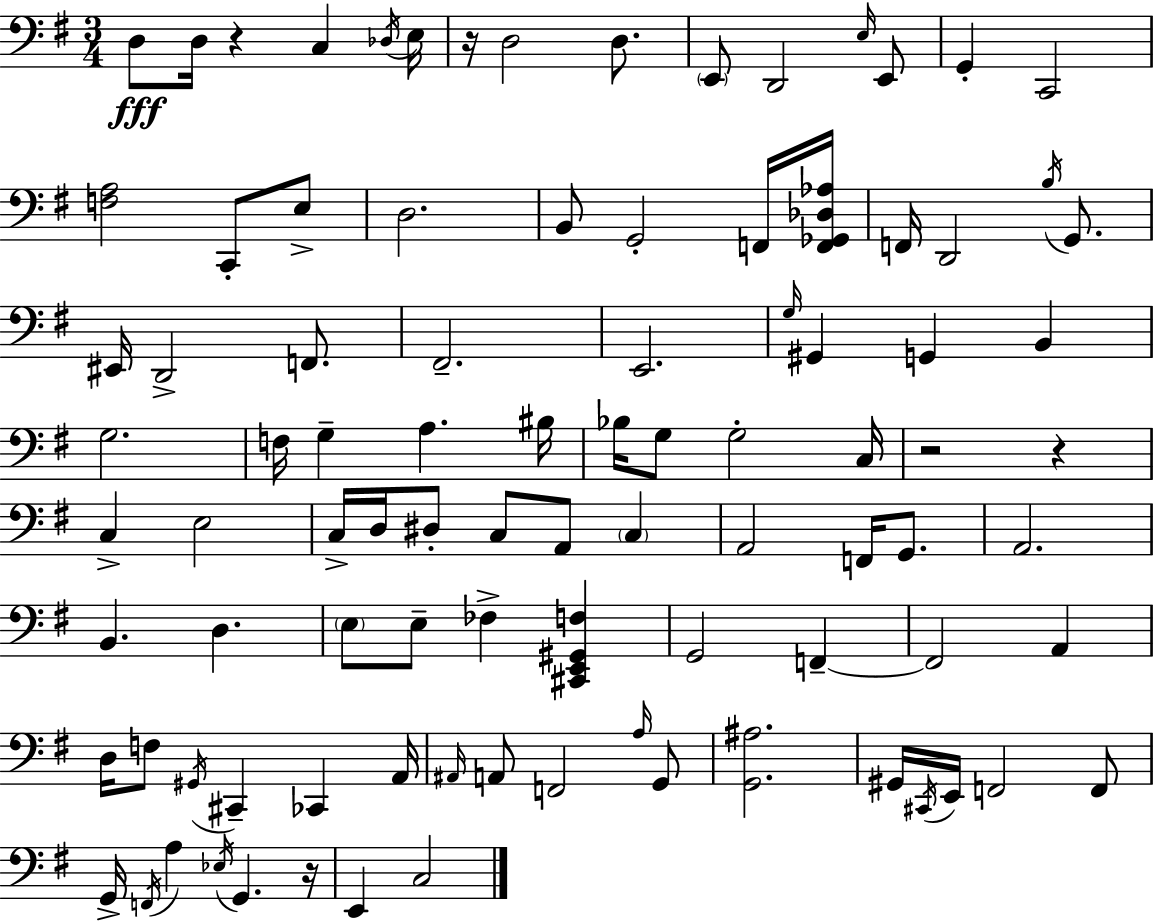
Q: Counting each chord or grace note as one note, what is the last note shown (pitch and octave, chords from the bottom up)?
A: C3